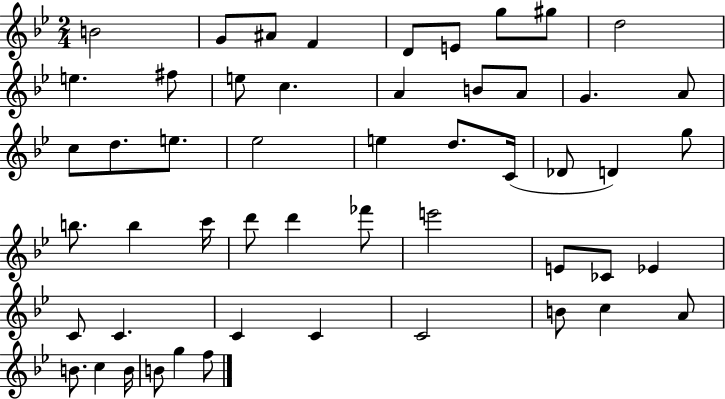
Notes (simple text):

B4/h G4/e A#4/e F4/q D4/e E4/e G5/e G#5/e D5/h E5/q. F#5/e E5/e C5/q. A4/q B4/e A4/e G4/q. A4/e C5/e D5/e. E5/e. Eb5/h E5/q D5/e. C4/s Db4/e D4/q G5/e B5/e. B5/q C6/s D6/e D6/q Fb6/e E6/h E4/e Cb4/e Eb4/q C4/e C4/q. C4/q C4/q C4/h B4/e C5/q A4/e B4/e. C5/q B4/s B4/e G5/q F5/e